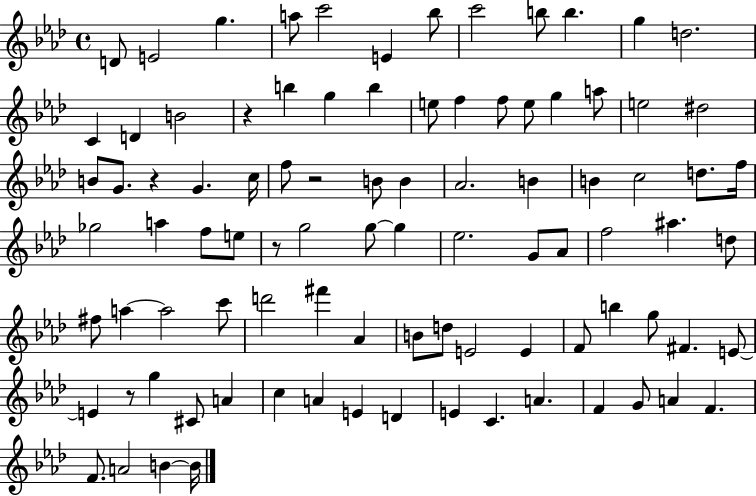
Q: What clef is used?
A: treble